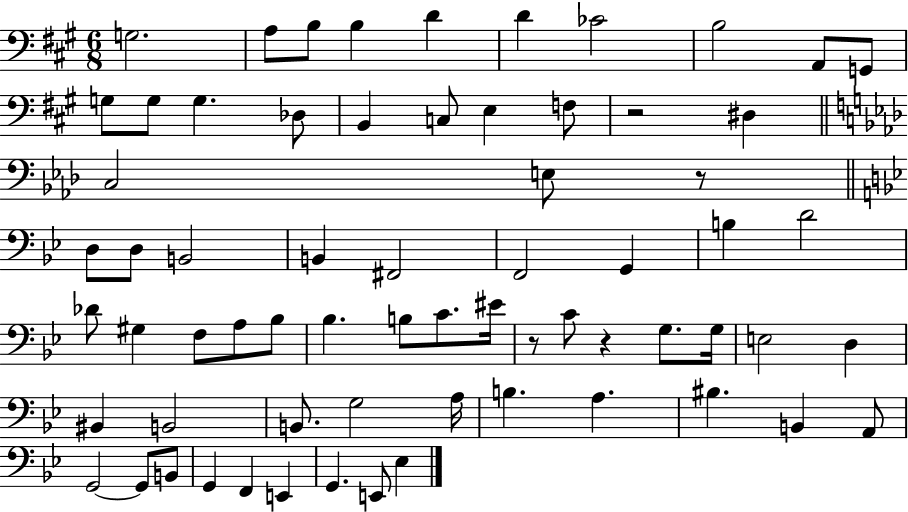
X:1
T:
M:6/8
L:1/8
K:A clef=bass
=G,6 | A, B, B,2 D2 | D2 _C4 | B,4 A,, =G,, |
=G, =G, =G,3 _D, | B,,2 =C, E,2 =F, | z4 ^D,2 ||
K:Ab clef=bass
C,4 =E, z ||
K:Gm clef=bass
D, D, =B,,4 | =B,,2 ^F,,4 | F,,4 G,,2 | =B,2 D4 |
_D ^G,2 F, A, B, | B,3 =B, C3/2 ^E/2 | z C z2 G,3/2 G,/2 | =E,4 D,2 |
^B,,2 =B,,4 | =B,,3/2 G,4 A,/2 | =B,3 A,3 | ^B,3 =B,,2 A,, |
G,,4- G,, =B,, | G,,2 F,,2 =E,,2 | G,,3 =E,, _E,2 |]